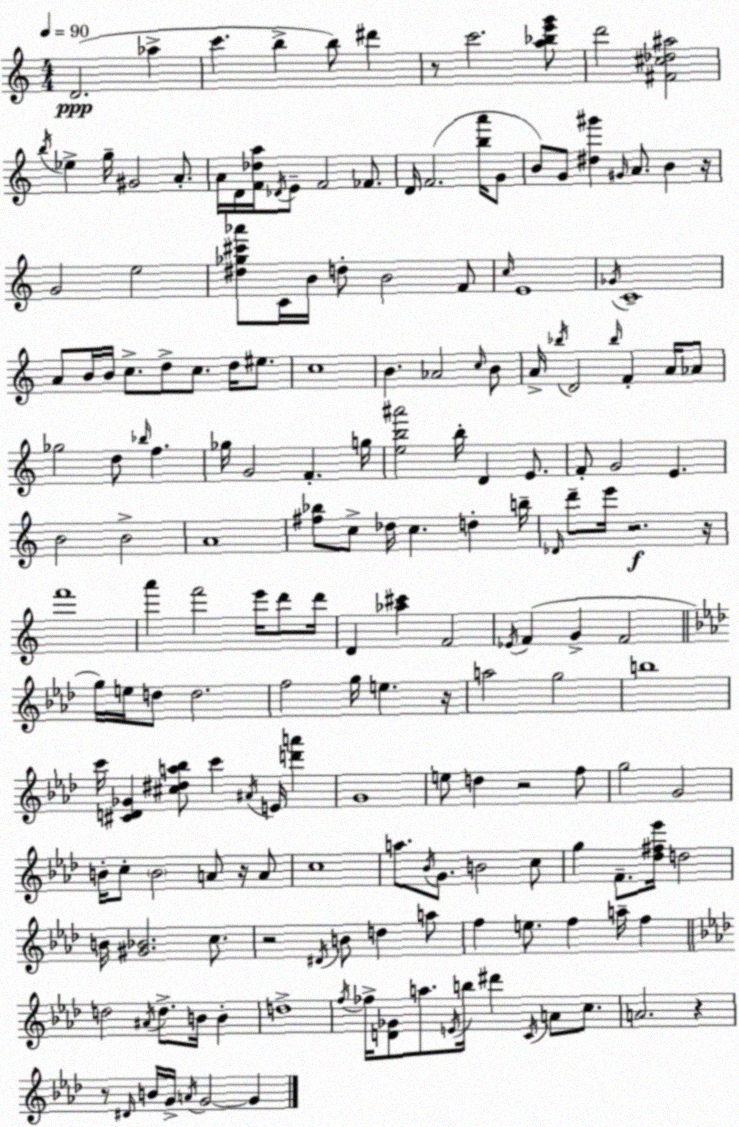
X:1
T:
M:4/4
L:1/8
Q:1/4=90
K:C
(!ppp!D6 !accent!_a2 | c'3 !accent!b2 b) ^d'2 | z c'6 [a_be'g'] | d'4 [^F^c_d^a]4 |
{/b/2} !accent!_e2 !tenuto!g/2 ^G4 .A3/2 | A/2 D/2 [F_da]/2 {/_D/2} !tenuto!E F4 _F3/2 | D/2 (F6 [ba']/2 G | B) G [^d^g']2 {^G/2} A3/2 B2 z/2 |
G4 e4 | [^d_g^c'_a'] =C/2 B/2 .=d B4 F | {c/2} E8 | {/_G/2} !tenuto!C8 |
A B/2 B/2 !accent!c3/2 !accent!d c3/2 d/2 ^e3/2 | c8 | B3 _A4 {c/2} B | !accent!A/2 {/_b/2} D4 {_b/2} .F2 A/2 _A |
_g4 d {_b/2} f3 | _g/2 =G4 .F3 =g/2 | [eb^a']4 .b/2 D2 E3/2 | .F G4 E3 |
B4 !accent!B4 | A8 | [^f_b] !accent!c _d/2 c3 .=d2 !tenuto!=b/2 | {_D/2} !tenuto!=d' e'/2 !f!z6 z/2 |
f'8 | a'2 f'4 e'/2 d' d'/2 | D2 [_a^c']2 F4 | {/_E/2} (F2 !accent!G2 F4 ||
K:Ab
g/2) =e/2 =d =d6 | f4 g/2 =e3 z/2 | =a4 g4 | =b8 |
c'/2 [^C=D_G]2 [^c^d=ab] =c'2 {/^A/2} =E/2 [=d'=a']2 | G8 | =e =d2 z4 f | g4 G4 |
.=B/2 .c =B4 =A z/2 =A | c8 | =a3/2 {/B/2} G3/2 =B4 c | g2 !tenuto!F3/2 [d^fe']/2 =d4 |
=B/2 [^G_B]6 c3/2 | z4 {/^D/2} =B =d2 =a | f2 =e3/2 f2 !tenuto!=a/2 f2 ||
K:Ab
=d4 {/^A/2} !accent!=d3/2 =B/2 .=B2 | !accent!=d8 | {/f/2} !accent!_f/2 [=D_G] =a3/2 {/=E/2} =b/2 ^d'2 {/C/2} =A c3/2 | =A6 z2 |
z {^D/2} =B/2 !accent!G/2 {/=A/2} G4- G2 |]